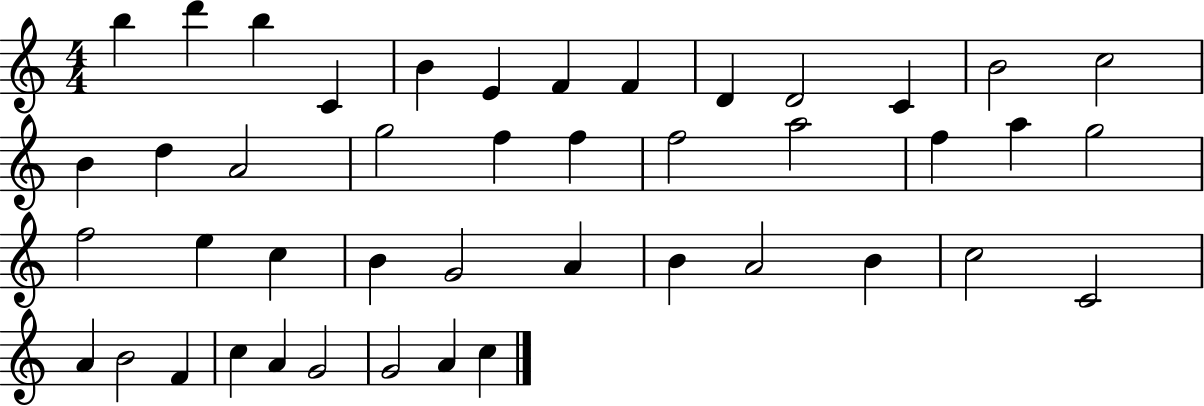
B5/q D6/q B5/q C4/q B4/q E4/q F4/q F4/q D4/q D4/h C4/q B4/h C5/h B4/q D5/q A4/h G5/h F5/q F5/q F5/h A5/h F5/q A5/q G5/h F5/h E5/q C5/q B4/q G4/h A4/q B4/q A4/h B4/q C5/h C4/h A4/q B4/h F4/q C5/q A4/q G4/h G4/h A4/q C5/q